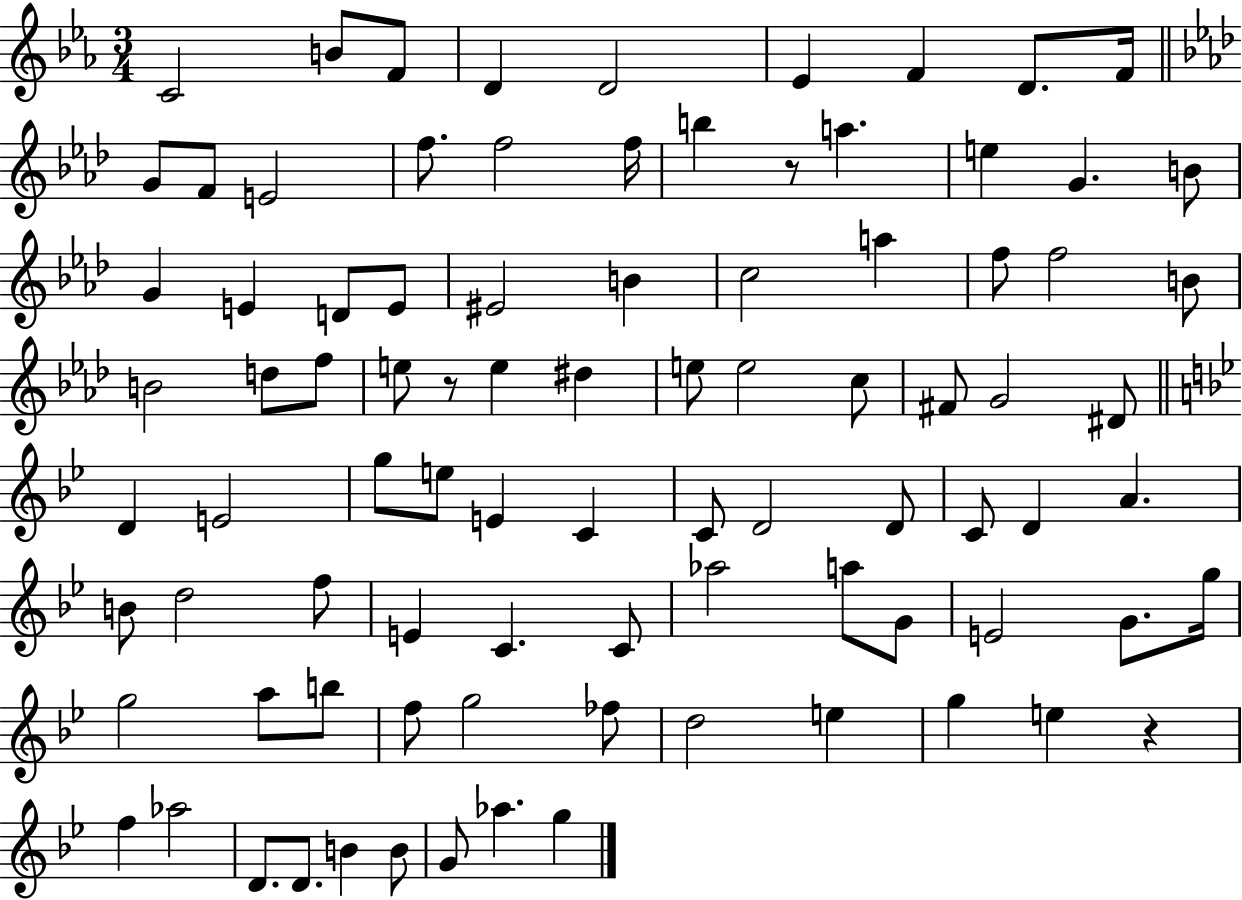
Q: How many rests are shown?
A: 3